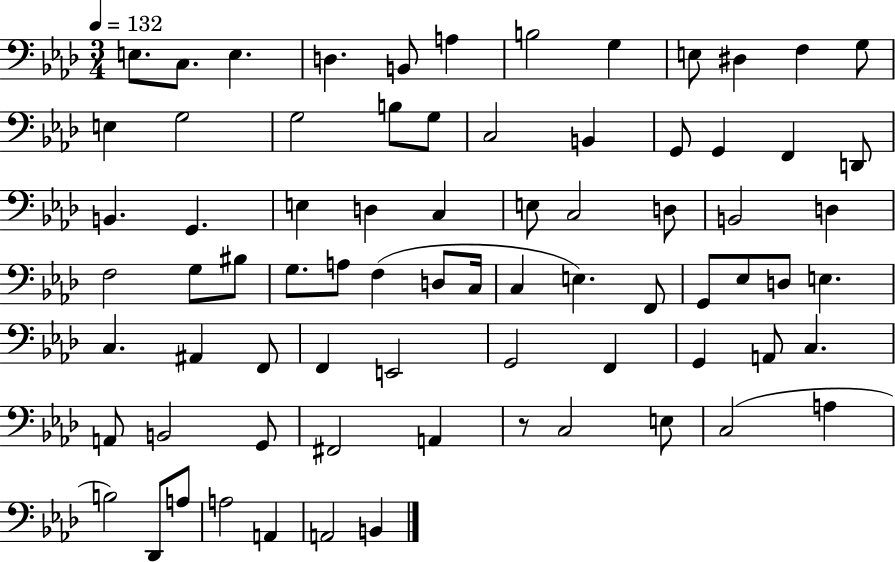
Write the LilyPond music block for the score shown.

{
  \clef bass
  \numericTimeSignature
  \time 3/4
  \key aes \major
  \tempo 4 = 132
  e8. c8. e4. | d4. b,8 a4 | b2 g4 | e8 dis4 f4 g8 | \break e4 g2 | g2 b8 g8 | c2 b,4 | g,8 g,4 f,4 d,8 | \break b,4. g,4. | e4 d4 c4 | e8 c2 d8 | b,2 d4 | \break f2 g8 bis8 | g8. a8 f4( d8 c16 | c4 e4.) f,8 | g,8 ees8 d8 e4. | \break c4. ais,4 f,8 | f,4 e,2 | g,2 f,4 | g,4 a,8 c4. | \break a,8 b,2 g,8 | fis,2 a,4 | r8 c2 e8 | c2( a4 | \break b2) des,8 a8 | a2 a,4 | a,2 b,4 | \bar "|."
}